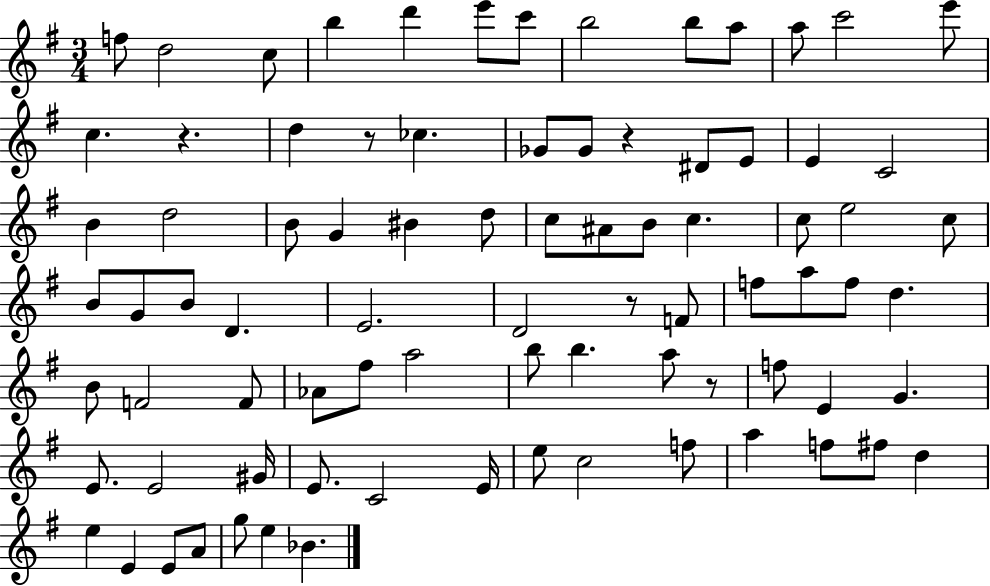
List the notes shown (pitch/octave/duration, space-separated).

F5/e D5/h C5/e B5/q D6/q E6/e C6/e B5/h B5/e A5/e A5/e C6/h E6/e C5/q. R/q. D5/q R/e Cb5/q. Gb4/e Gb4/e R/q D#4/e E4/e E4/q C4/h B4/q D5/h B4/e G4/q B#4/q D5/e C5/e A#4/e B4/e C5/q. C5/e E5/h C5/e B4/e G4/e B4/e D4/q. E4/h. D4/h R/e F4/e F5/e A5/e F5/e D5/q. B4/e F4/h F4/e Ab4/e F#5/e A5/h B5/e B5/q. A5/e R/e F5/e E4/q G4/q. E4/e. E4/h G#4/s E4/e. C4/h E4/s E5/e C5/h F5/e A5/q F5/e F#5/e D5/q E5/q E4/q E4/e A4/e G5/e E5/q Bb4/q.